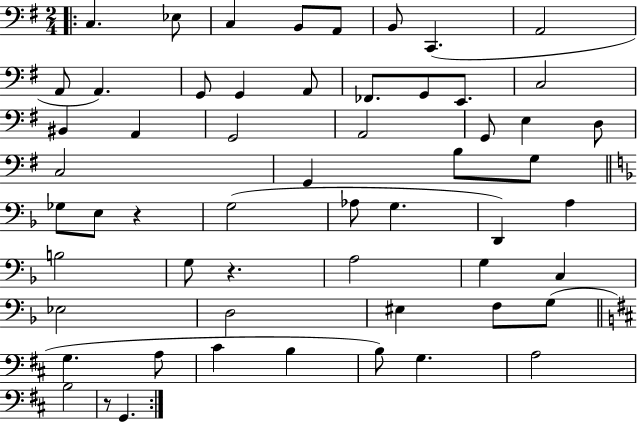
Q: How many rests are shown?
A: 3